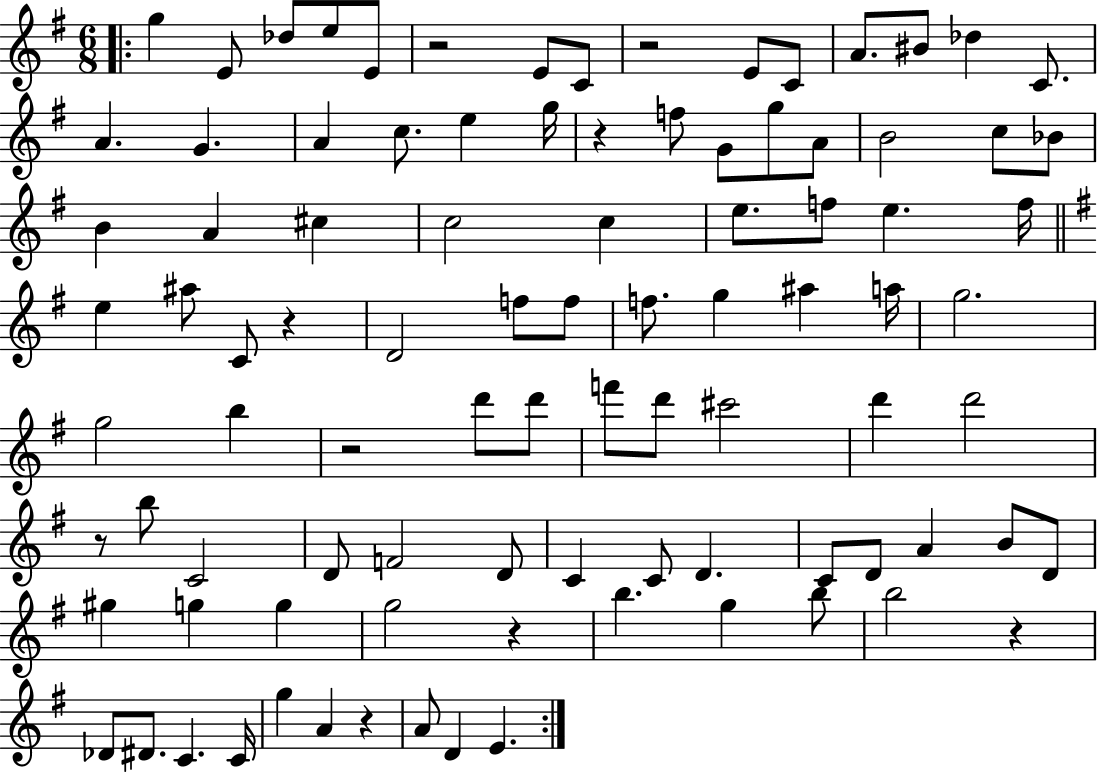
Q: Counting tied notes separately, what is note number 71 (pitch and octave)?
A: G5